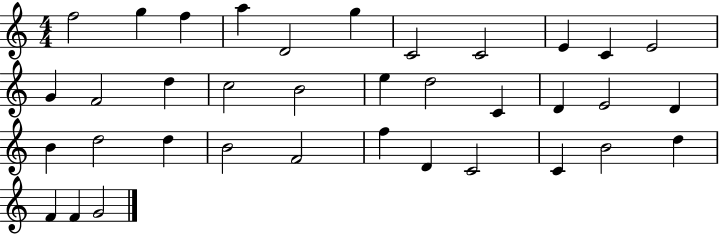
F5/h G5/q F5/q A5/q D4/h G5/q C4/h C4/h E4/q C4/q E4/h G4/q F4/h D5/q C5/h B4/h E5/q D5/h C4/q D4/q E4/h D4/q B4/q D5/h D5/q B4/h F4/h F5/q D4/q C4/h C4/q B4/h D5/q F4/q F4/q G4/h